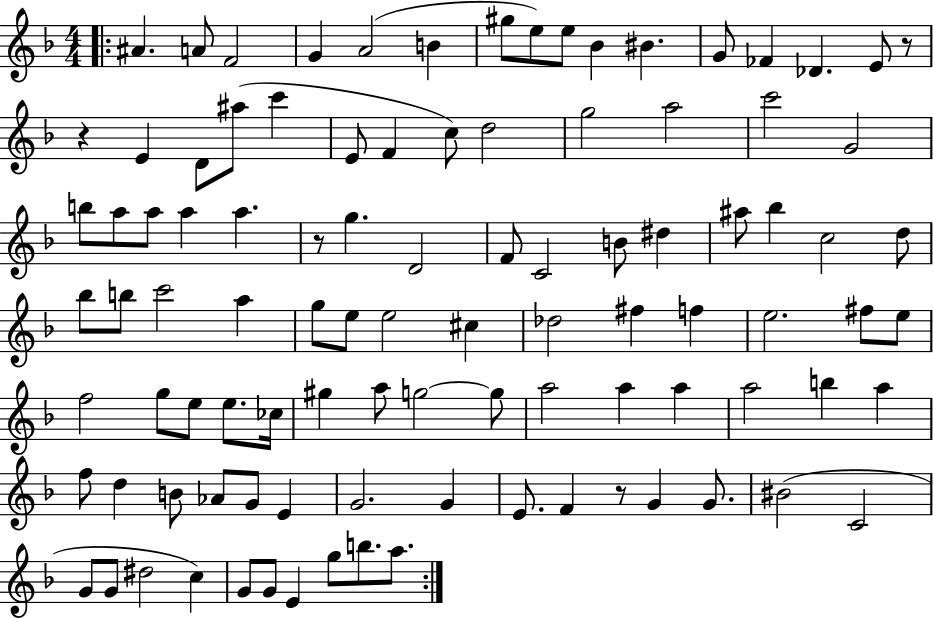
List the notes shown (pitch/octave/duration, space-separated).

A#4/q. A4/e F4/h G4/q A4/h B4/q G#5/e E5/e E5/e Bb4/q B#4/q. G4/e Fb4/q Db4/q. E4/e R/e R/q E4/q D4/e A#5/e C6/q E4/e F4/q C5/e D5/h G5/h A5/h C6/h G4/h B5/e A5/e A5/e A5/q A5/q. R/e G5/q. D4/h F4/e C4/h B4/e D#5/q A#5/e Bb5/q C5/h D5/e Bb5/e B5/e C6/h A5/q G5/e E5/e E5/h C#5/q Db5/h F#5/q F5/q E5/h. F#5/e E5/e F5/h G5/e E5/e E5/e. Cb5/s G#5/q A5/e G5/h G5/e A5/h A5/q A5/q A5/h B5/q A5/q F5/e D5/q B4/e Ab4/e G4/e E4/q G4/h. G4/q E4/e. F4/q R/e G4/q G4/e. B#4/h C4/h G4/e G4/e D#5/h C5/q G4/e G4/e E4/q G5/e B5/e. A5/e.